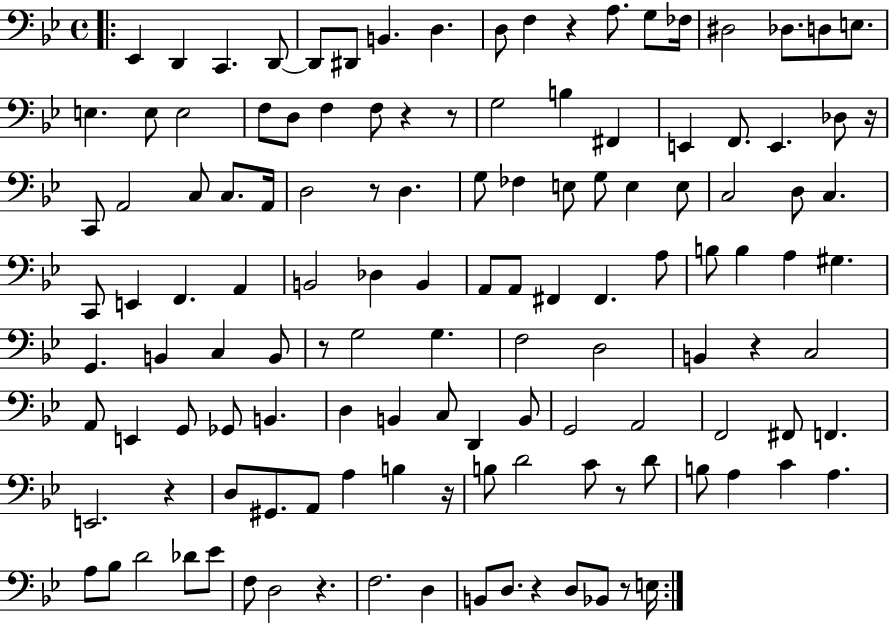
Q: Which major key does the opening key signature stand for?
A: Bb major